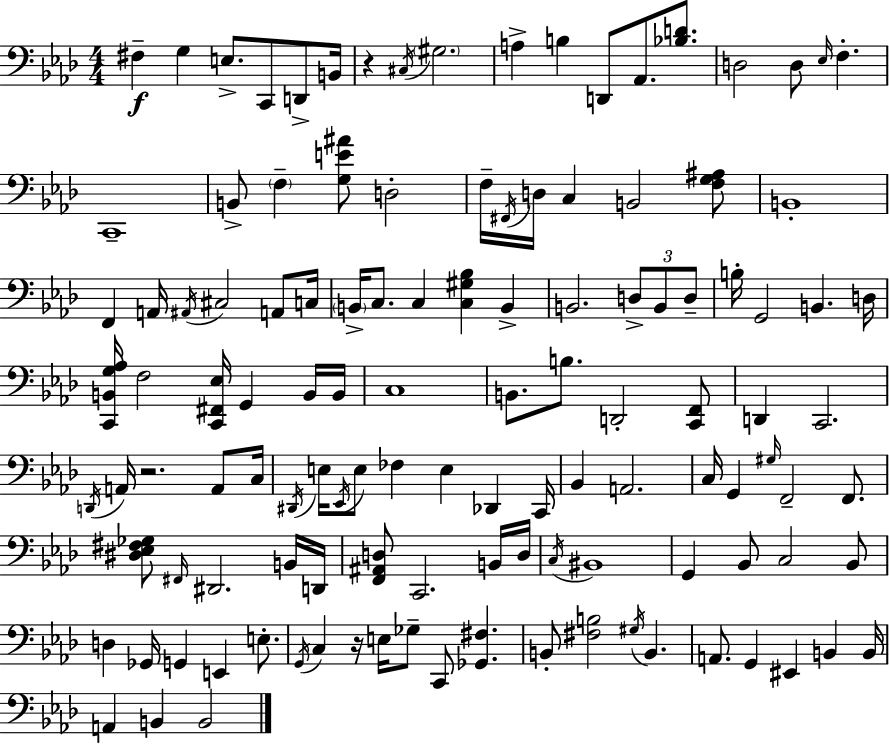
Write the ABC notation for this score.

X:1
T:
M:4/4
L:1/8
K:Ab clef=bass
!f!!tenuto!^F,2 G,2 !accent!=E,3/2 C,, !accent!=D,, =B,,/2 | z2 {/^C,/2} ^G,6 | !accent!=A,2 =B,2 =D,, _A,,3/2 [_B,=D]3/2 | =D,4 =D, {E,/2} .F,3 |
!tenuto!C,,8 | !accent!=B,, !tenuto!F,2 [G,=E^A] .=D,4 | !tenuto!F,/2 {/^F,,/2} =D,/2 C,2 =B,,4 [=F,G,^A,] | .=B,,8 |
F,,2 =A,,/2 {/^A,,/2} ^C,4 =A,, =C,/2 | !accent!=B,,/2 C,3/2 C,2 [C,^G,_B,]2 !accent!=B,,2 | =B,,6 (3!accent!=D, =B,, !tenuto!=D, | .=B,/2 G,,4 =B,,3 =D,/2 |
[C,,=B,,G,A,]/2 F,4 [C,,^F,,E,]/2 G,,2 =B,,/2 =B,,/2 | C,8 | =B,,3/2 =B,3/2 .=D,,4 [C,,F,,] | =D,,2 C,,6 |
{/=D,,/2} =A,,/2 z6 =A,, C,/2 | {/^D,,/2} =E,/2 {/_E,,/2} =E, _F,2 =E,2 _D,,2 C,,/2 | B,,2 =A,,6 | C,/2 G,,2 {^G,/2} !tenuto!F,,4 F,,3/2 |
[^D,E,^F,_G,] {^F,,/2} ^D,,6 =B,,/2 =D,,/2 | [F,,^A,,=D,] C,,6 =B,,/2 =D,/2 | {/C,/2} ^B,,8 | G,,2 B,, C,4 B,, |
=D,2 _G,,/2 =G,,2 =E,,2 .=E,3/2 | {/G,,/2} C,2 z/2 =E,/2 !tenuto!_G, C,, [_G,,^F,]3 | .=B,, [^F,=B,]4 {/^G,/2} =B,,3 | =A,,3/2 G,,2 ^E,,2 =B,,2 =B,,/2 |
=A,,2 =B,,2 =B,,4 |]